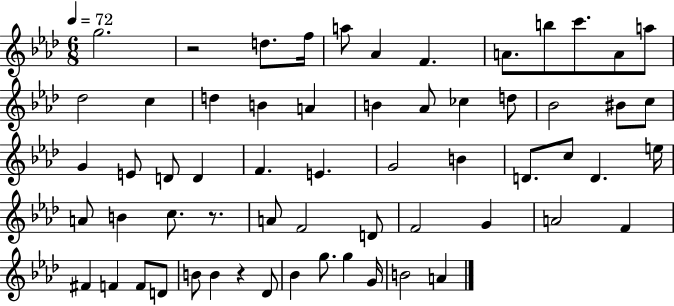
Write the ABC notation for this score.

X:1
T:
M:6/8
L:1/8
Q:1/4=72
K:Ab
g6 | z4 =d3/2 f/2 | =a _A2 F3 | =A3/2 =b c'3/2 =A =a |
d4 c2 | =d2 =B2 =A2 | =B2 A _c2 =d | B4 ^B c |
G2 =E =D =D2 | F3 =E3 | G4 =B2 | =D3/2 c =D3 =e/2 |
=A =B2 c3/2 z3/2 | =A F4 =D | F4 G2 | =A4 F2 |
^F2 =F2 =F =D | =B =B2 z2 D | B2 g3/2 g2 G/2 | =B4 =A2 |]